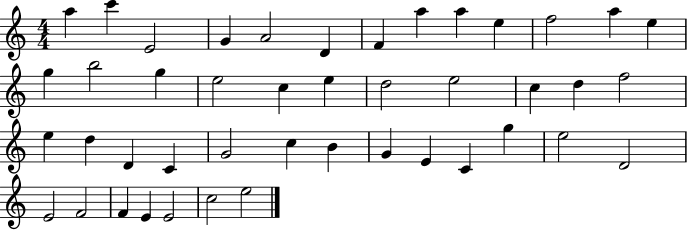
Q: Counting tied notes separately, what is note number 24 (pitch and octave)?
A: F5